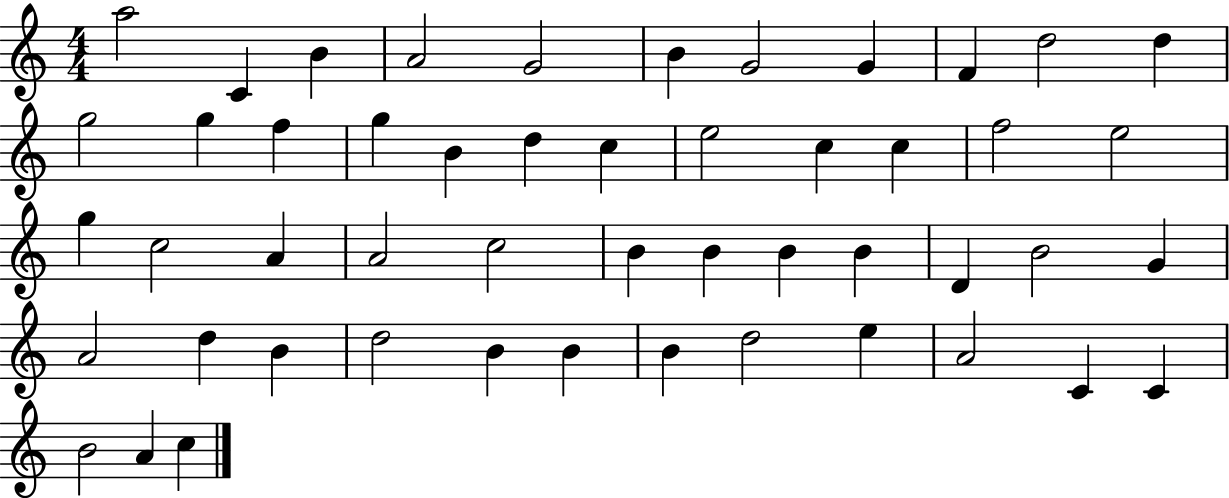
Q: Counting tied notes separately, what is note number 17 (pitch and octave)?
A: D5